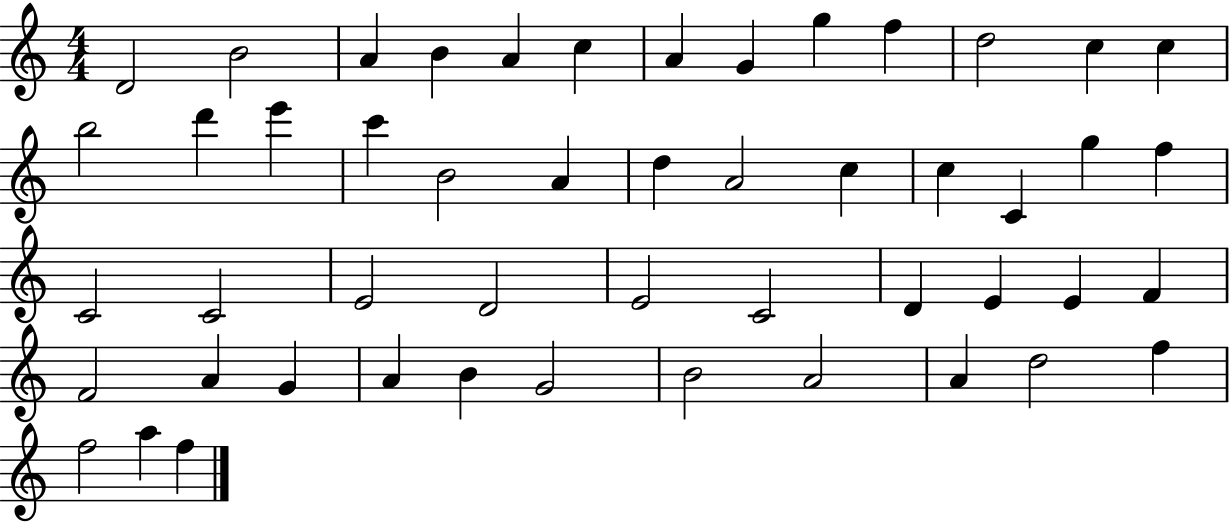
{
  \clef treble
  \numericTimeSignature
  \time 4/4
  \key c \major
  d'2 b'2 | a'4 b'4 a'4 c''4 | a'4 g'4 g''4 f''4 | d''2 c''4 c''4 | \break b''2 d'''4 e'''4 | c'''4 b'2 a'4 | d''4 a'2 c''4 | c''4 c'4 g''4 f''4 | \break c'2 c'2 | e'2 d'2 | e'2 c'2 | d'4 e'4 e'4 f'4 | \break f'2 a'4 g'4 | a'4 b'4 g'2 | b'2 a'2 | a'4 d''2 f''4 | \break f''2 a''4 f''4 | \bar "|."
}